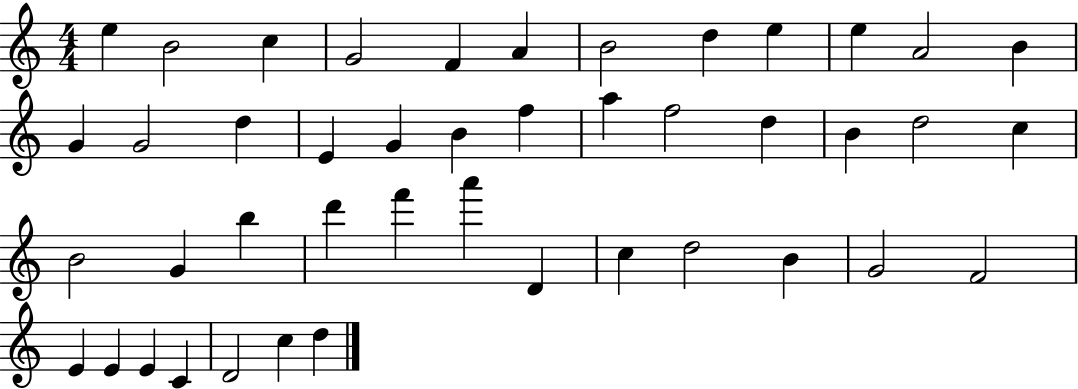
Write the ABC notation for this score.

X:1
T:
M:4/4
L:1/8
K:C
e2 B4 c2 | G4 F2 A2 | B4 d2 e2 | e2 A4 B2 |
G2 G4 d2 | E2 G2 B2 f2 | a2 f4 d2 | B2 d4 c2 |
B4 G2 b2 | d'2 f'2 a'2 D2 | c2 d4 B2 | G4 F4 |
E2 E2 E2 C2 | D4 c2 d2 |]